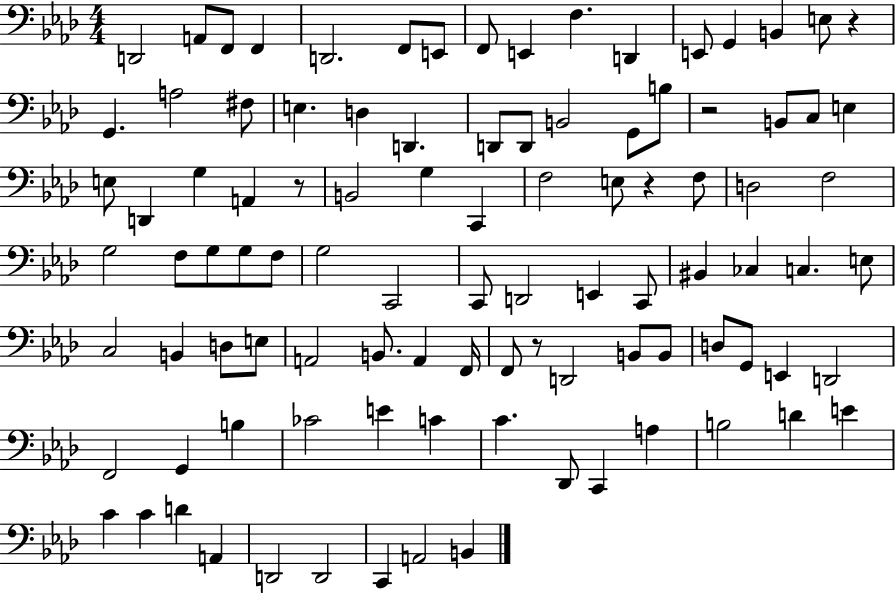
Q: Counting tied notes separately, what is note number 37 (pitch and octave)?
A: F3